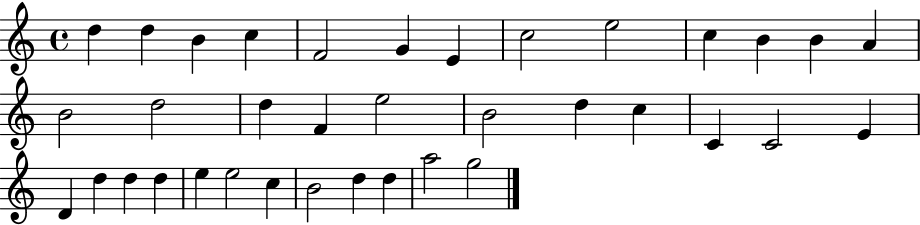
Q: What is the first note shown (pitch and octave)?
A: D5